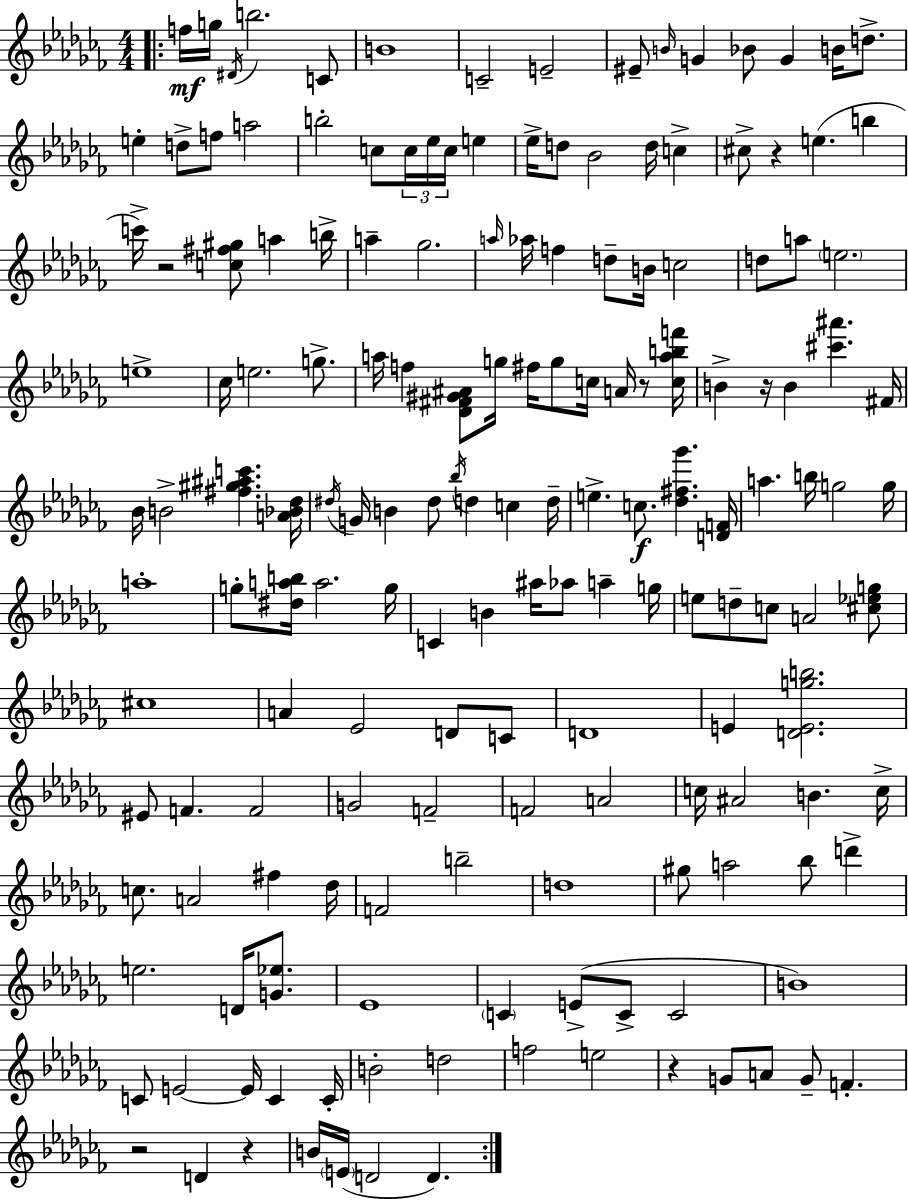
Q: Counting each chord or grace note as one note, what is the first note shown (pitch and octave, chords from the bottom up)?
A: F5